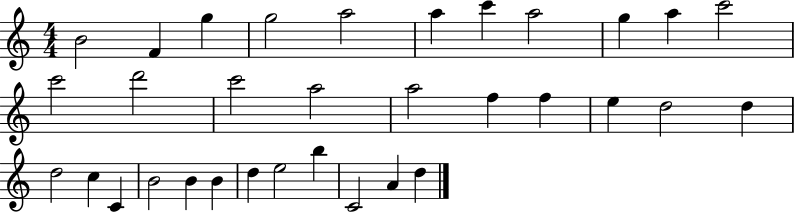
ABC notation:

X:1
T:
M:4/4
L:1/8
K:C
B4 F2 g2 | g4 a4 | a2 c'2 a4 | g2 a2 c'4 |
c'4 d'4 | c'4 a4 | a4 f2 f2 | e2 d4 d2 |
d4 c2 C2 | B4 B2 B2 | d2 e4 b2 | C4 A2 d2 |]